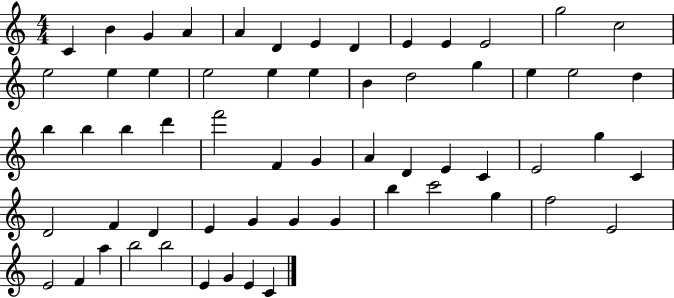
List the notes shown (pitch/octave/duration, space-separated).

C4/q B4/q G4/q A4/q A4/q D4/q E4/q D4/q E4/q E4/q E4/h G5/h C5/h E5/h E5/q E5/q E5/h E5/q E5/q B4/q D5/h G5/q E5/q E5/h D5/q B5/q B5/q B5/q D6/q F6/h F4/q G4/q A4/q D4/q E4/q C4/q E4/h G5/q C4/q D4/h F4/q D4/q E4/q G4/q G4/q G4/q B5/q C6/h G5/q F5/h E4/h E4/h F4/q A5/q B5/h B5/h E4/q G4/q E4/q C4/q